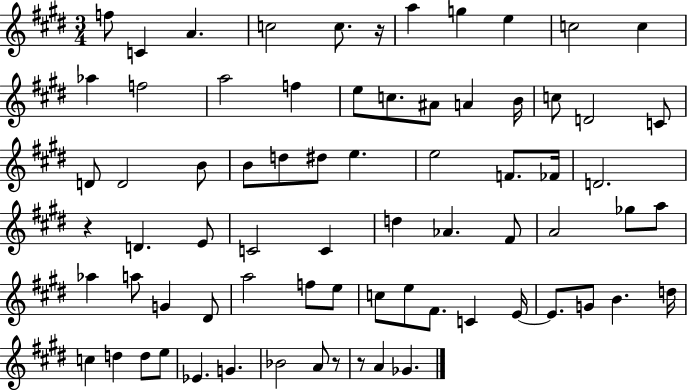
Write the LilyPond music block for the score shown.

{
  \clef treble
  \numericTimeSignature
  \time 3/4
  \key e \major
  f''8 c'4 a'4. | c''2 c''8. r16 | a''4 g''4 e''4 | c''2 c''4 | \break aes''4 f''2 | a''2 f''4 | e''8 c''8. ais'8 a'4 b'16 | c''8 d'2 c'8 | \break d'8 d'2 b'8 | b'8 d''8 dis''8 e''4. | e''2 f'8. fes'16 | d'2. | \break r4 d'4. e'8 | c'2 c'4 | d''4 aes'4. fis'8 | a'2 ges''8 a''8 | \break aes''4 a''8 g'4 dis'8 | a''2 f''8 e''8 | c''8 e''8 fis'8. c'4 e'16~ | e'8. g'8 b'4. d''16 | \break c''4 d''4 d''8 e''8 | ees'4. g'4. | bes'2 a'8 r8 | r8 a'4 ges'4. | \break \bar "|."
}